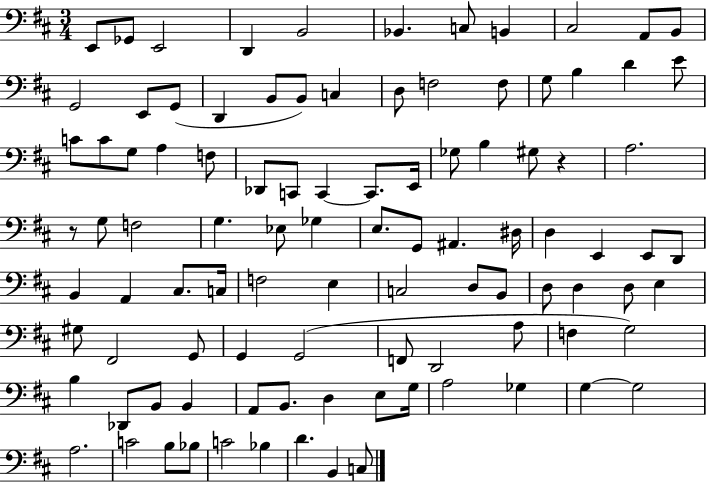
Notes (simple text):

E2/e Gb2/e E2/h D2/q B2/h Bb2/q. C3/e B2/q C#3/h A2/e B2/e G2/h E2/e G2/e D2/q B2/e B2/e C3/q D3/e F3/h F3/e G3/e B3/q D4/q E4/e C4/e C4/e G3/e A3/q F3/e Db2/e C2/e C2/q C2/e. E2/s Gb3/e B3/q G#3/e R/q A3/h. R/e G3/e F3/h G3/q. Eb3/e Gb3/q E3/e. G2/e A#2/q. D#3/s D3/q E2/q E2/e D2/e B2/q A2/q C#3/e. C3/s F3/h E3/q C3/h D3/e B2/e D3/e D3/q D3/e E3/q G#3/e F#2/h G2/e G2/q G2/h F2/e D2/h A3/e F3/q G3/h B3/q Db2/e B2/e B2/q A2/e B2/e. D3/q E3/e G3/s A3/h Gb3/q G3/q G3/h A3/h. C4/h B3/e Bb3/e C4/h Bb3/q D4/q. B2/q C3/e